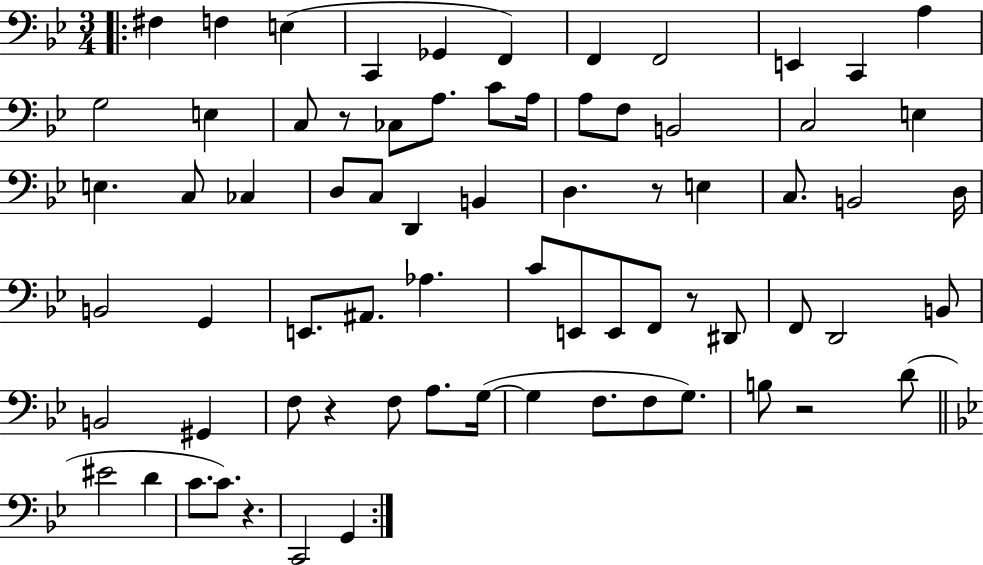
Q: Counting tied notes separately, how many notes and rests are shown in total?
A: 72